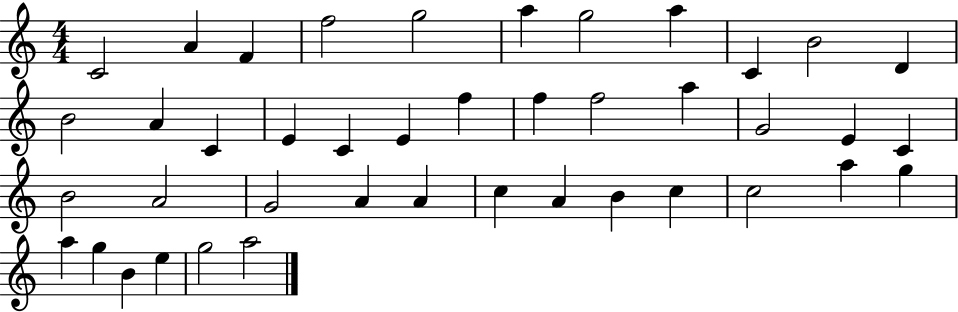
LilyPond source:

{
  \clef treble
  \numericTimeSignature
  \time 4/4
  \key c \major
  c'2 a'4 f'4 | f''2 g''2 | a''4 g''2 a''4 | c'4 b'2 d'4 | \break b'2 a'4 c'4 | e'4 c'4 e'4 f''4 | f''4 f''2 a''4 | g'2 e'4 c'4 | \break b'2 a'2 | g'2 a'4 a'4 | c''4 a'4 b'4 c''4 | c''2 a''4 g''4 | \break a''4 g''4 b'4 e''4 | g''2 a''2 | \bar "|."
}